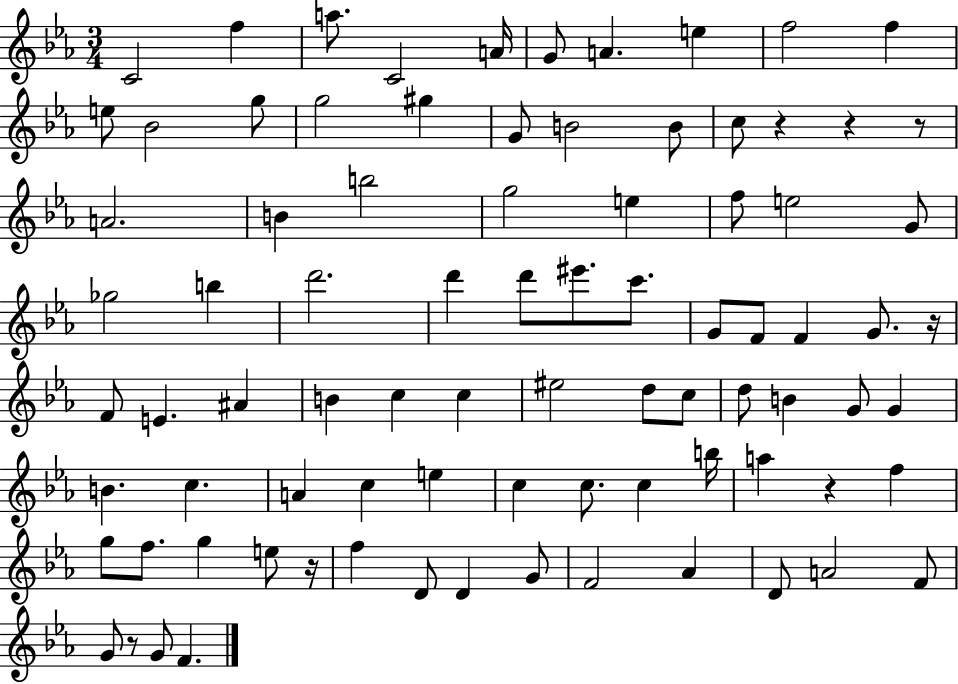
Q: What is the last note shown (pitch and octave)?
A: F4